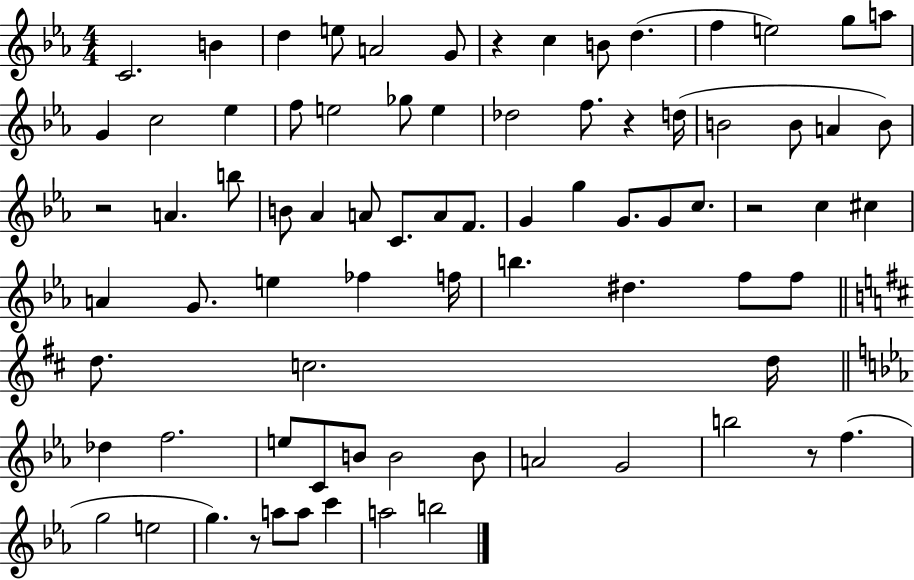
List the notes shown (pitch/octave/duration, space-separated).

C4/h. B4/q D5/q E5/e A4/h G4/e R/q C5/q B4/e D5/q. F5/q E5/h G5/e A5/e G4/q C5/h Eb5/q F5/e E5/h Gb5/e E5/q Db5/h F5/e. R/q D5/s B4/h B4/e A4/q B4/e R/h A4/q. B5/e B4/e Ab4/q A4/e C4/e. A4/e F4/e. G4/q G5/q G4/e. G4/e C5/e. R/h C5/q C#5/q A4/q G4/e. E5/q Fb5/q F5/s B5/q. D#5/q. F5/e F5/e D5/e. C5/h. D5/s Db5/q F5/h. E5/e C4/e B4/e B4/h B4/e A4/h G4/h B5/h R/e F5/q. G5/h E5/h G5/q. R/e A5/e A5/e C6/q A5/h B5/h